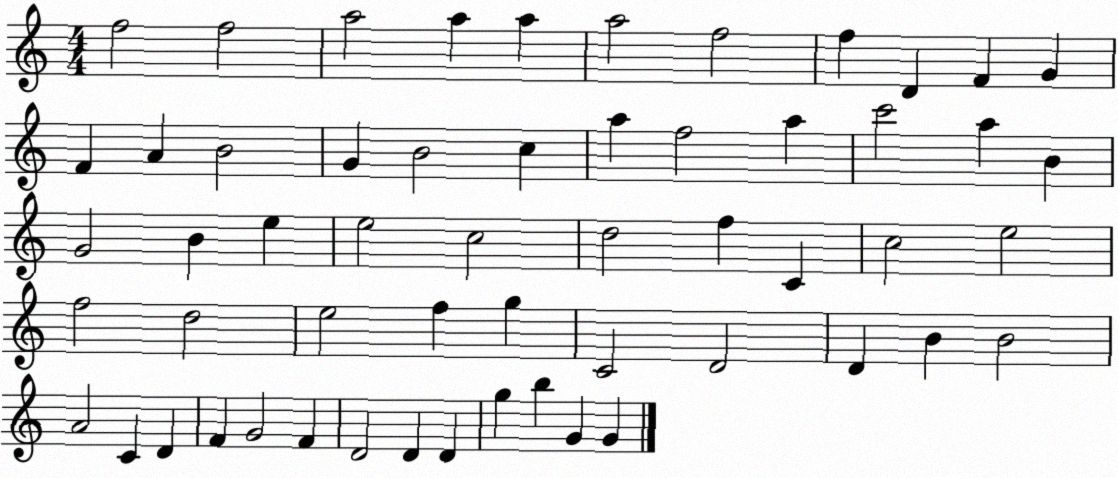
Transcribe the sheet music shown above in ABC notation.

X:1
T:
M:4/4
L:1/8
K:C
f4 f4 | a4 a2 a2 | a4 f4 | f2 D2 F2 G2 |
F2 A2 B4 | G2 B4 c2 | a2 f4 a2 | c'4 a2 B2 |
G4 B2 e2 | e4 c4 | d4 f2 C2 | c4 e4 |
f4 d4 | e4 f2 g2 | C4 D4 | D2 B2 B4 |
A4 C2 D2 | F2 G4 F2 | D4 D2 D2 | g2 b2 G2 G2 |]